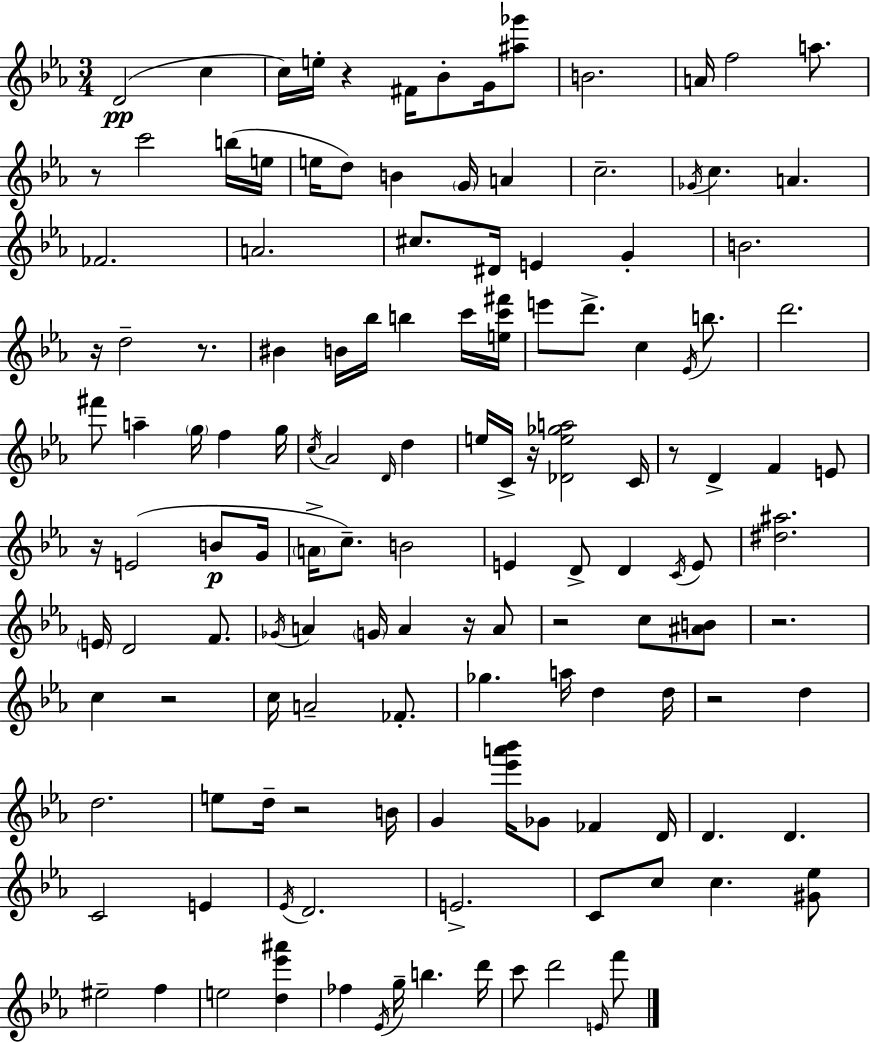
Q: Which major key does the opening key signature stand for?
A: Eb major